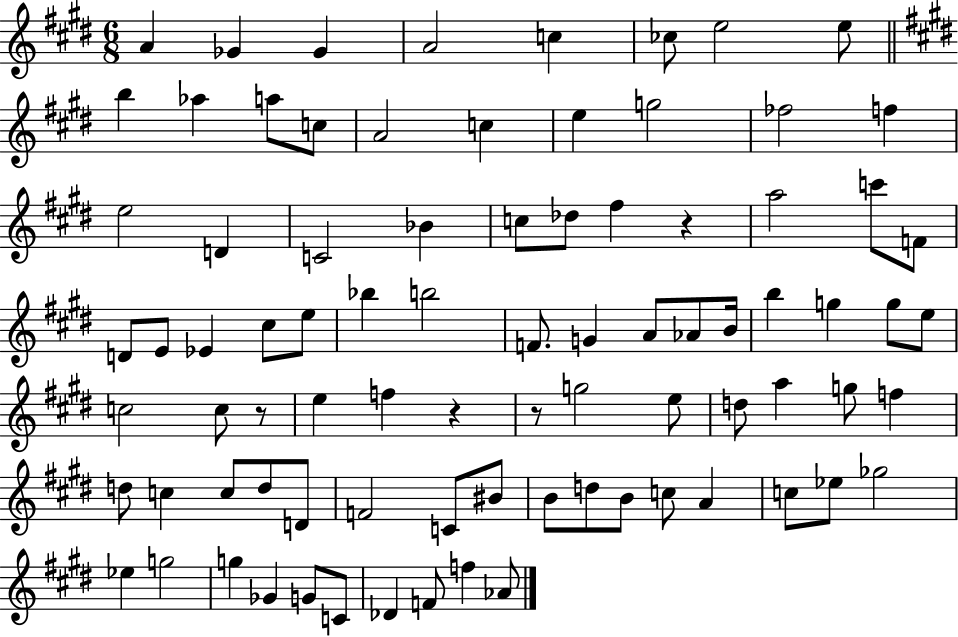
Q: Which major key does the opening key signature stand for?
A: E major